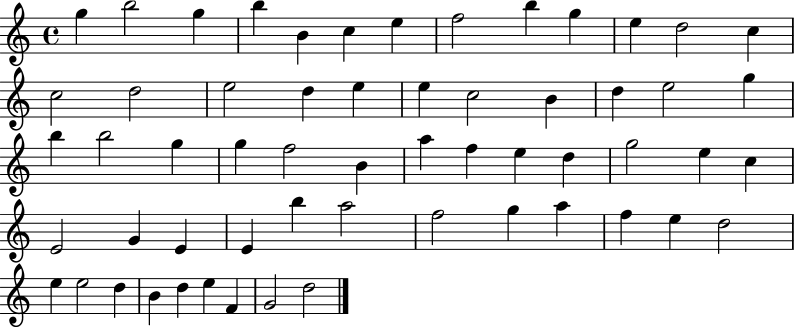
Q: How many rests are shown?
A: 0